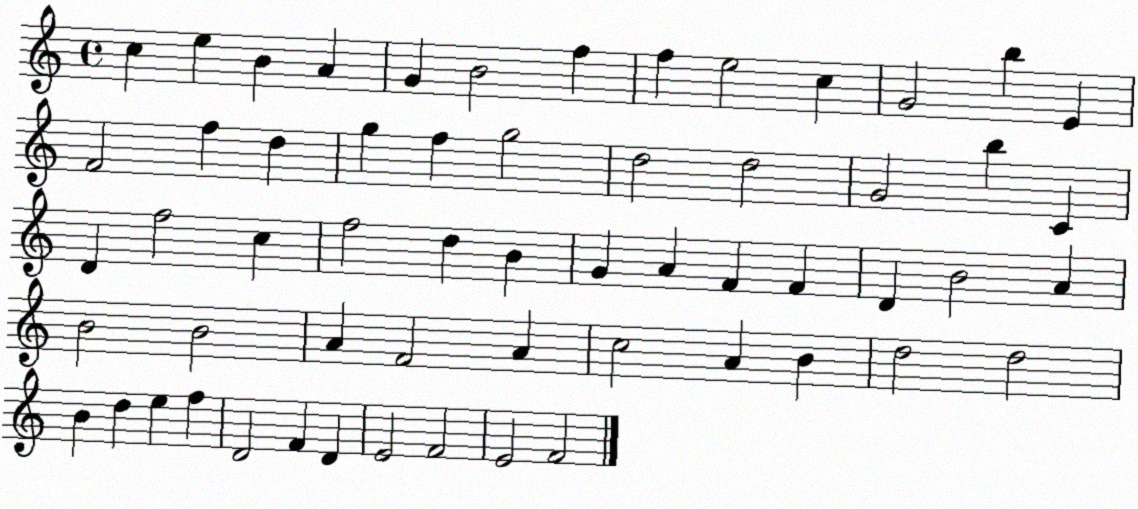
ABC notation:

X:1
T:
M:C
L:1/8
K:C
c2 e2 B2 A2 | G2 B4 f2 | f2 e4 c2 | G4 b2 E2 |
F4 f2 d2 | g2 f2 g4 | d4 d4 | G4 b2 C2 |
D2 f4 c2 | f4 d2 B2 | G2 A2 F2 F2 | D2 B4 A2 |
B4 B4 | A2 F4 A2 | c4 A2 B2 | d4 d4 |
B2 d2 e2 f2 | D4 F2 D2 | E4 F4 | E4 F4 |]